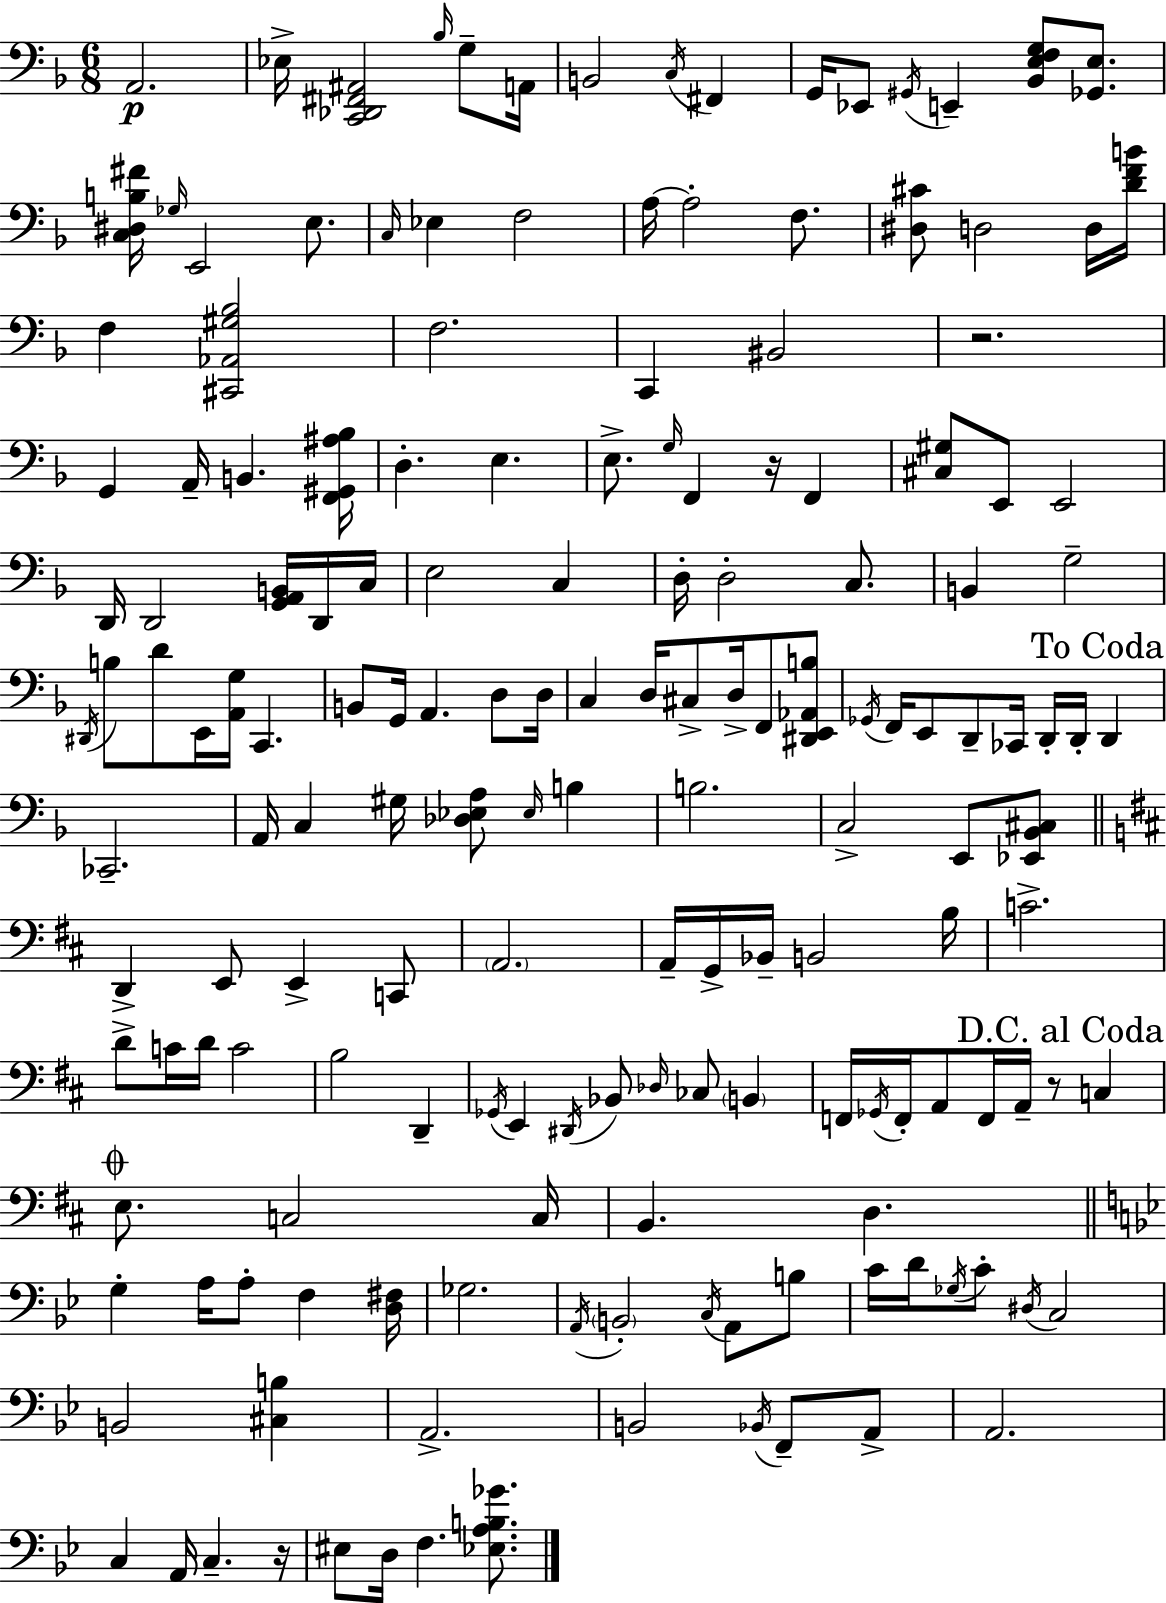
{
  \clef bass
  \numericTimeSignature
  \time 6/8
  \key f \major
  a,2.\p | ees16-> <c, des, fis, ais,>2 \grace { bes16 } g8-- a,16 | b,2 \acciaccatura { c16 } fis,4 | g,16 ees,8 \acciaccatura { gis,16 } e,4-- <bes, e f g>8 <ges, e>8. | \break <c dis b fis'>16 \grace { ges16 } e,2 e8. | \grace { c16 } ees4 f2 | a16~ a2-. f8. | <dis cis'>8 d2 d16 <d' f' b'>16 | \break f4 <cis, aes, gis bes>2 | f2. | c,4 bis,2 | r2. | \break g,4 a,16-- b,4. <f, gis, ais bes>16 | d4.-. e4. | e8.-> \grace { g16 } f,4 r16 f,4 | <cis gis>8 e,8 e,2 | \break d,16 d,2 <g, a, b,>16 d,16 c16 | e2 c4 | d16-. d2-. c8. | b,4 g2-- | \break \acciaccatura { dis,16 } b8 d'8 e,16 <a, g>16 c,4. | b,8 g,16 a,4. d8 d16 | c4 d16 cis8-> d16-> f,8 <dis, e, aes, b>8 | \acciaccatura { ges,16 } f,16 e,8 d,8-- ces,16 d,16-. d,16-. d,4 | \break \once \override Score.RehearsalMark.break-visibility = #begin-of-line-invisible \once \override Score.RehearsalMark.self-alignment-X = #RIGHT \mark "To Coda" ces,2.-- | a,16 c4 gis16 <des ees a>8 \grace { ees16 } b4 | b2. | c2-> e,8 <ees, bes, cis>8 | \break \bar "||" \break \key b \minor d,4-> e,8 e,4-> c,8 | \parenthesize a,2. | a,16-- g,16-> bes,16-- b,2 b16 | c'2.-> | \break d'8-> c'16 d'16 c'2 | b2 d,4-- | \acciaccatura { ges,16 } e,4 \acciaccatura { dis,16 } bes,8 \grace { des16 } ces8 \parenthesize b,4 | f,16 \acciaccatura { ges,16 } f,16-. a,8 f,16 a,16-- r8 c4 | \break \once \override Score.RehearsalMark.break-visibility = #begin-of-line-invisible \once \override Score.RehearsalMark.self-alignment-X = #RIGHT \mark "D.C. al Coda" <>^\markup { \musicglyph "scripts.coda" } e8. c2 c16 | b,4. d4. | \bar "||" \break \key bes \major g4-. a16 a8-. f4 <d fis>16 | ges2. | \acciaccatura { a,16 } \parenthesize b,2-. \acciaccatura { c16 } a,8 b8 | c'16 d'16 \acciaccatura { ges16 } c'8-. \acciaccatura { dis16 } c2 | \break b,2 <cis b>4 | a,2.-> | b,2 \acciaccatura { bes,16 } f,8-- a,8-> | a,2. | \break c4 a,16 c4.-- r16 | eis8 d16 f4. <ees a b ges'>8. | \bar "|."
}